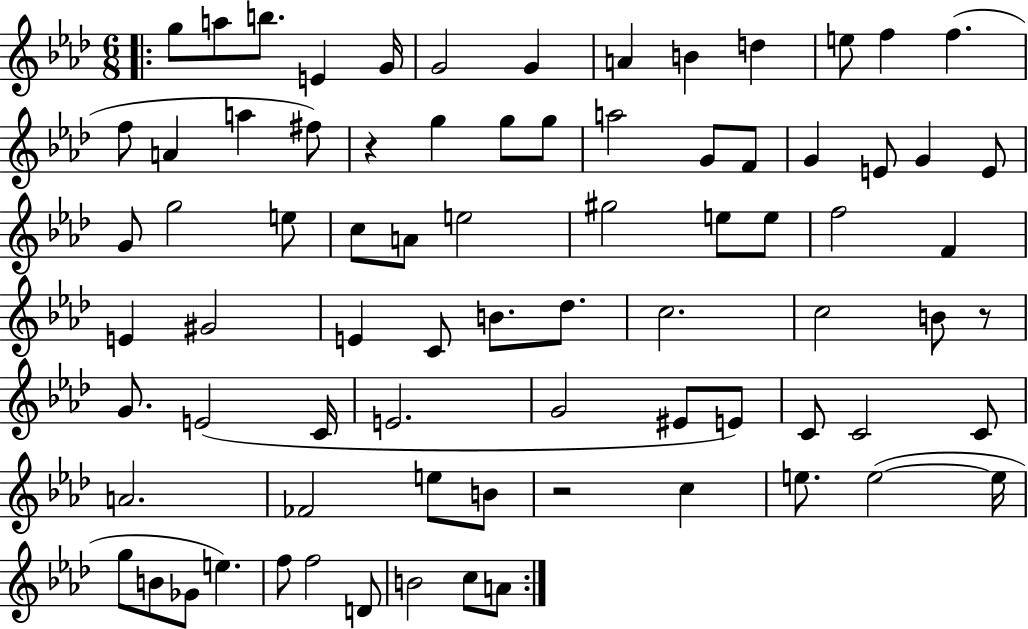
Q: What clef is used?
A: treble